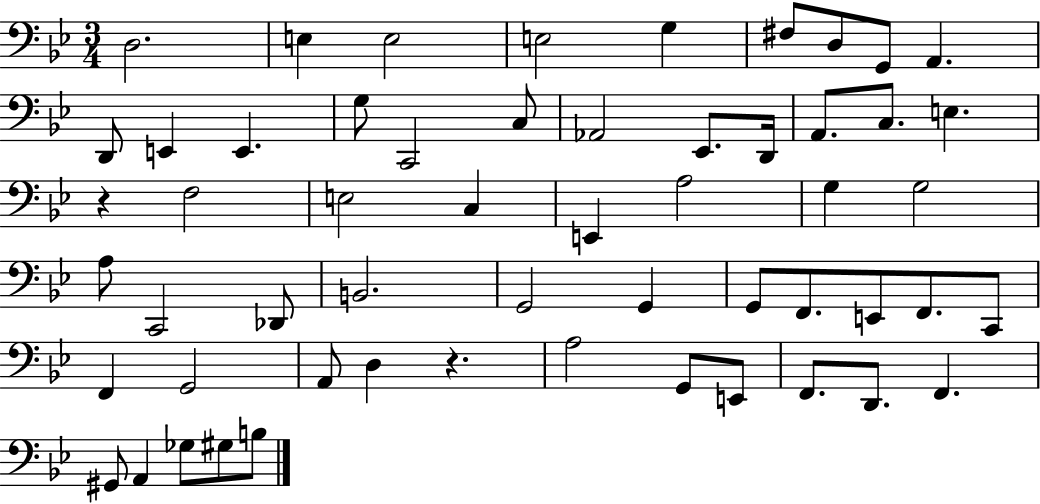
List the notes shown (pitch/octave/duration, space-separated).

D3/h. E3/q E3/h E3/h G3/q F#3/e D3/e G2/e A2/q. D2/e E2/q E2/q. G3/e C2/h C3/e Ab2/h Eb2/e. D2/s A2/e. C3/e. E3/q. R/q F3/h E3/h C3/q E2/q A3/h G3/q G3/h A3/e C2/h Db2/e B2/h. G2/h G2/q G2/e F2/e. E2/e F2/e. C2/e F2/q G2/h A2/e D3/q R/q. A3/h G2/e E2/e F2/e. D2/e. F2/q. G#2/e A2/q Gb3/e G#3/e B3/e